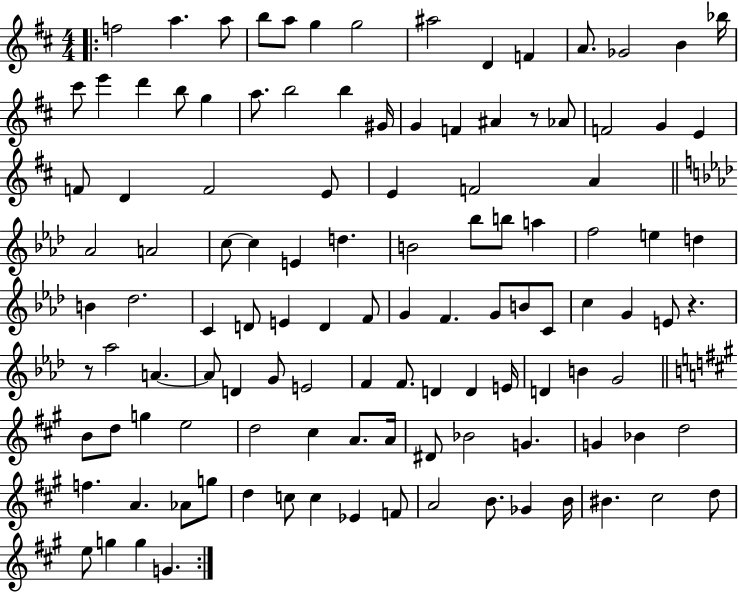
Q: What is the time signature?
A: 4/4